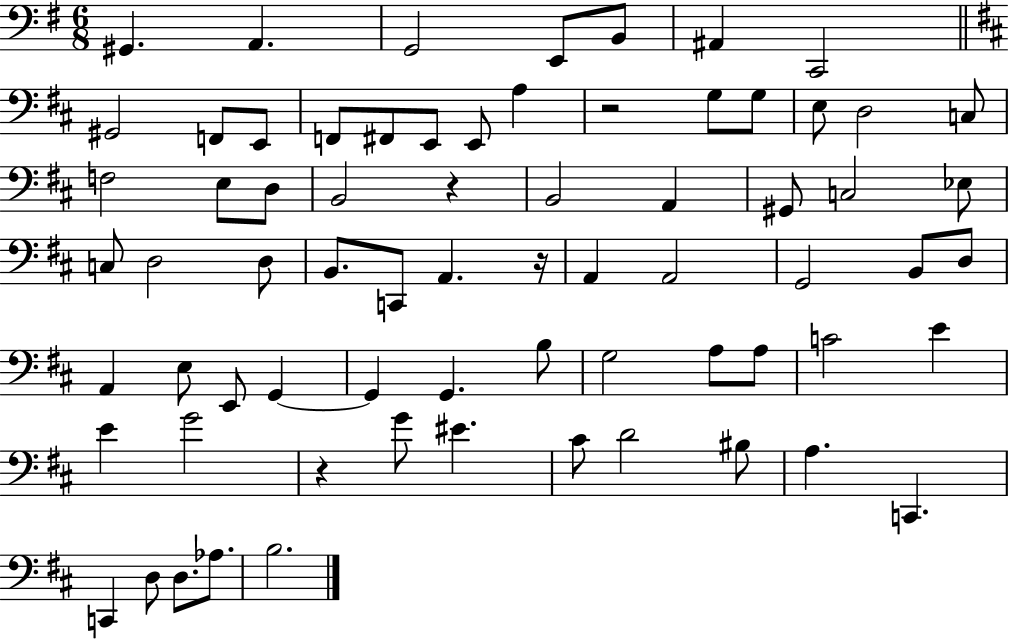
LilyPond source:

{
  \clef bass
  \numericTimeSignature
  \time 6/8
  \key g \major
  gis,4. a,4. | g,2 e,8 b,8 | ais,4 c,2 | \bar "||" \break \key b \minor gis,2 f,8 e,8 | f,8 fis,8 e,8 e,8 a4 | r2 g8 g8 | e8 d2 c8 | \break f2 e8 d8 | b,2 r4 | b,2 a,4 | gis,8 c2 ees8 | \break c8 d2 d8 | b,8. c,8 a,4. r16 | a,4 a,2 | g,2 b,8 d8 | \break a,4 e8 e,8 g,4~ | g,4 g,4. b8 | g2 a8 a8 | c'2 e'4 | \break e'4 g'2 | r4 g'8 eis'4. | cis'8 d'2 bis8 | a4. c,4. | \break c,4 d8 d8. aes8. | b2. | \bar "|."
}